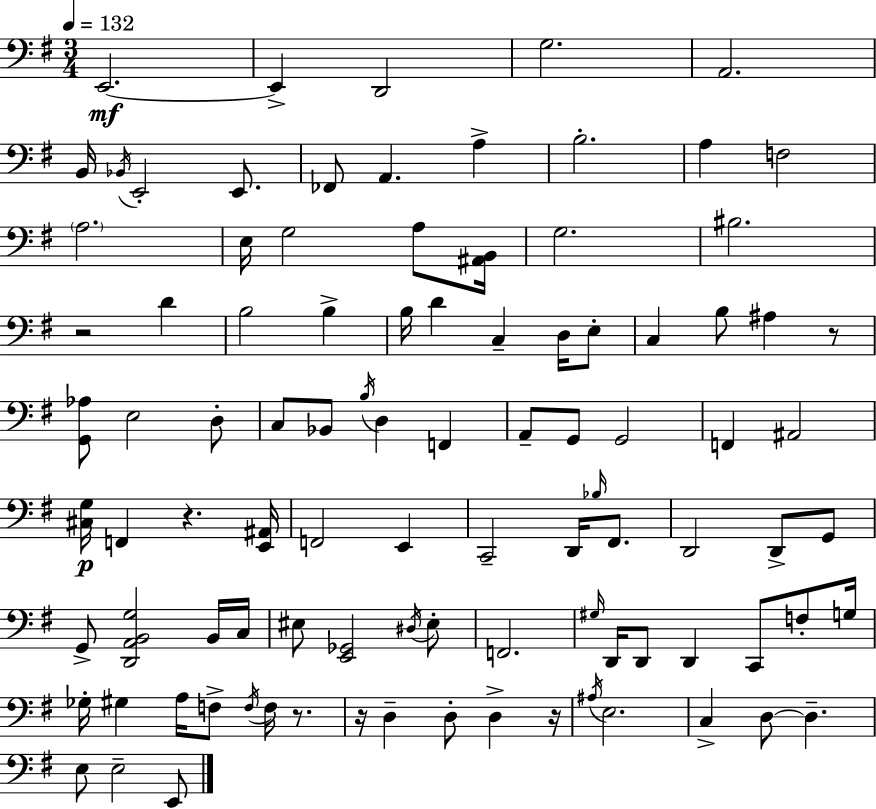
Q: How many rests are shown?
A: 6